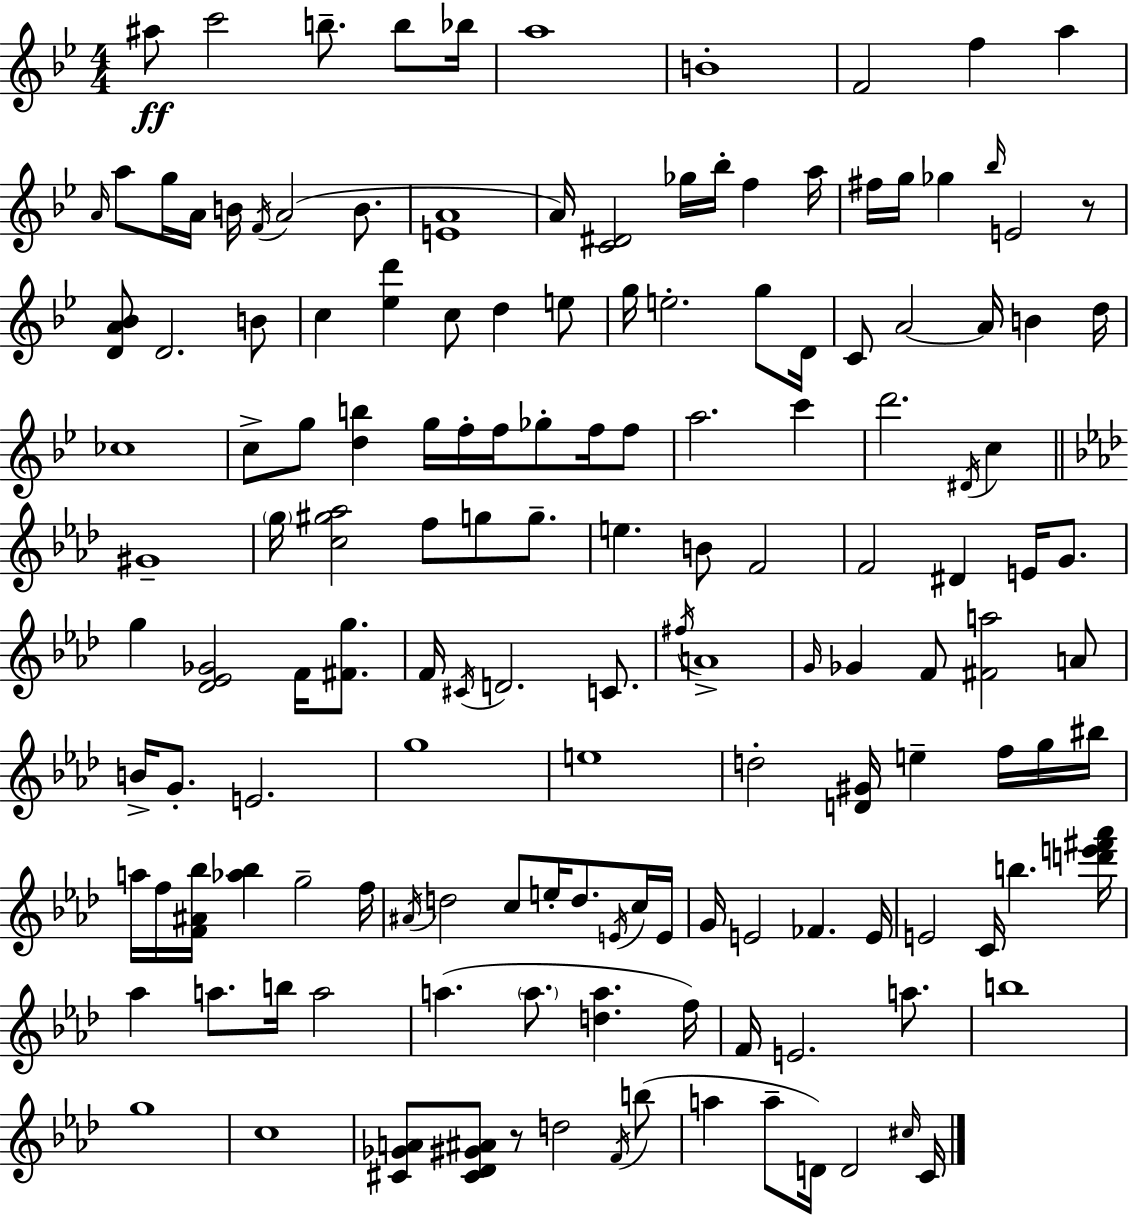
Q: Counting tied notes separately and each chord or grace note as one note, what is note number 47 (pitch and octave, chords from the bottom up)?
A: D5